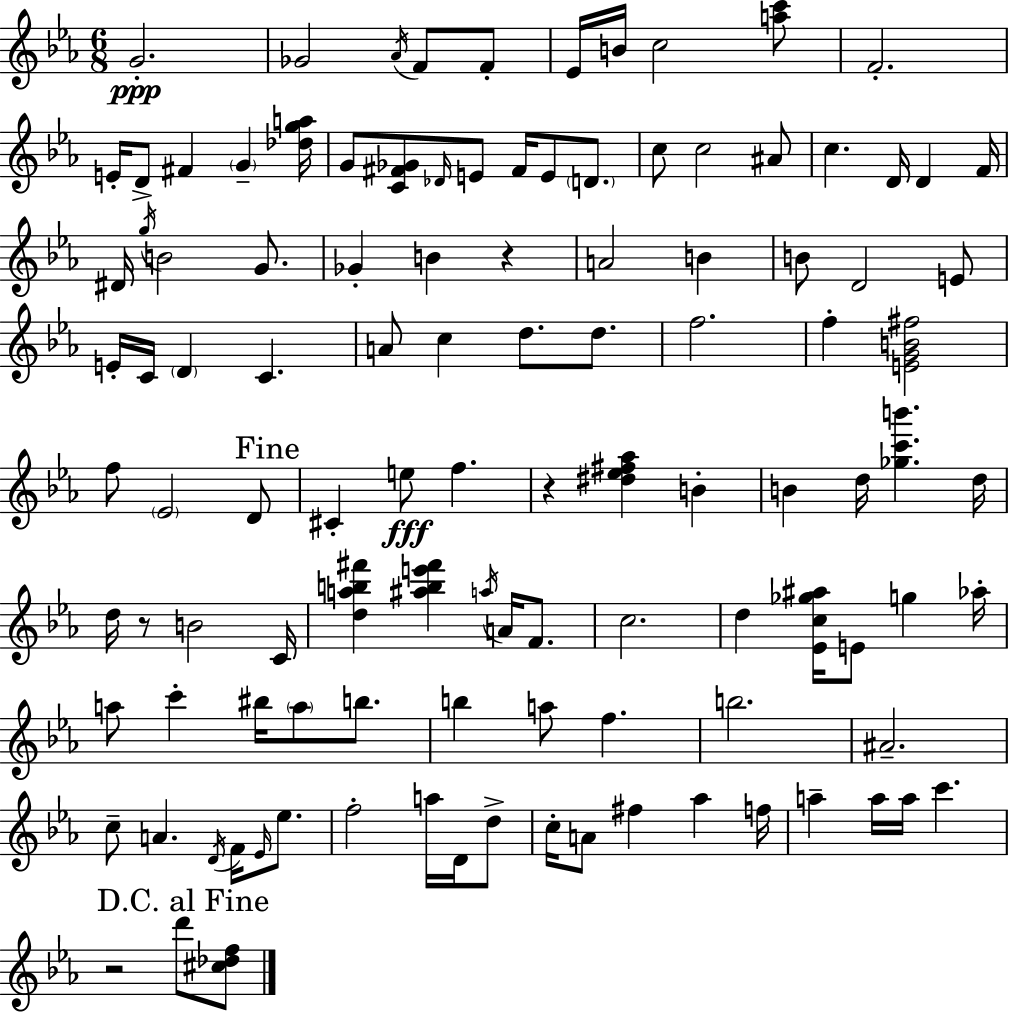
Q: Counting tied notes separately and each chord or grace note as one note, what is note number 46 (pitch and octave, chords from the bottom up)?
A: C5